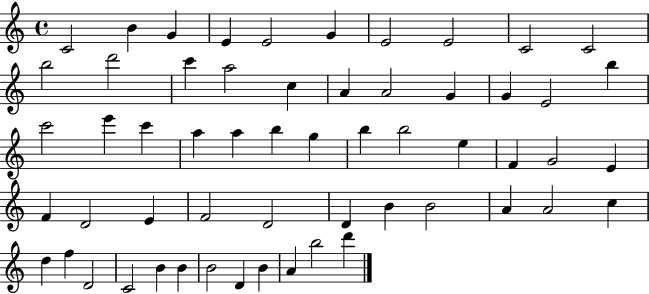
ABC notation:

X:1
T:
M:C
L:1/8
K:C
C4 B2 G2 | E2 E4 G2 | E4 E4 | C4 C4 |
b4 d'4 | c'2 a4 c2 | A2 A4 G2 | G2 E4 b2 |
c'4 e'2 c'2 | a2 a2 b2 g2 | b2 b4 e2 | F2 G4 E2 |
F2 D4 E2 | F4 D4 | D2 B2 B4 | A2 A4 c2 |
d2 f2 D4 | C4 B2 B2 | B4 D2 B2 | A2 b4 d'2 |]